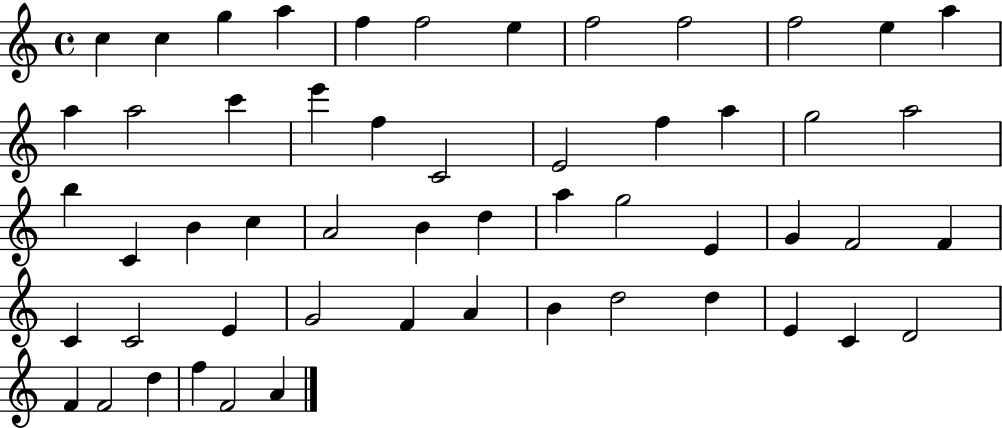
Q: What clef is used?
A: treble